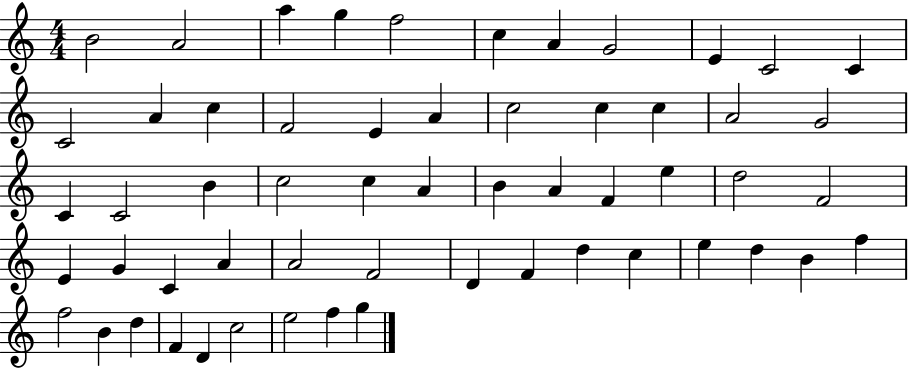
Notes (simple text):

B4/h A4/h A5/q G5/q F5/h C5/q A4/q G4/h E4/q C4/h C4/q C4/h A4/q C5/q F4/h E4/q A4/q C5/h C5/q C5/q A4/h G4/h C4/q C4/h B4/q C5/h C5/q A4/q B4/q A4/q F4/q E5/q D5/h F4/h E4/q G4/q C4/q A4/q A4/h F4/h D4/q F4/q D5/q C5/q E5/q D5/q B4/q F5/q F5/h B4/q D5/q F4/q D4/q C5/h E5/h F5/q G5/q